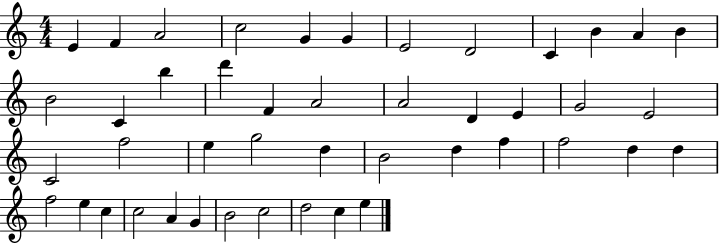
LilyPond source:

{
  \clef treble
  \numericTimeSignature
  \time 4/4
  \key c \major
  e'4 f'4 a'2 | c''2 g'4 g'4 | e'2 d'2 | c'4 b'4 a'4 b'4 | \break b'2 c'4 b''4 | d'''4 f'4 a'2 | a'2 d'4 e'4 | g'2 e'2 | \break c'2 f''2 | e''4 g''2 d''4 | b'2 d''4 f''4 | f''2 d''4 d''4 | \break f''2 e''4 c''4 | c''2 a'4 g'4 | b'2 c''2 | d''2 c''4 e''4 | \break \bar "|."
}